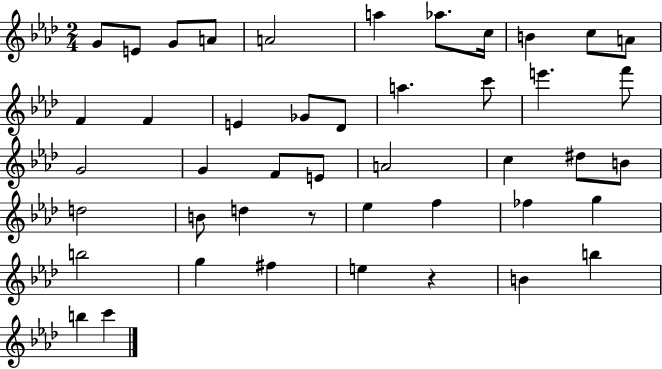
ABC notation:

X:1
T:
M:2/4
L:1/8
K:Ab
G =E G =A | =A4 | =a2 _a3/2 c/2 | =B2 c =A |
F2 F2 | =E2 _G D | =a3 c' | =e'3 f' |
G4 | G2 F =E | =A4 | c2 ^d =B |
=d4 | =B =d2 z | e2 f2 | _f2 g2 |
=b4 | g2 ^f2 | =e2 z2 | =B2 =b2 |
=b2 c'2 |]